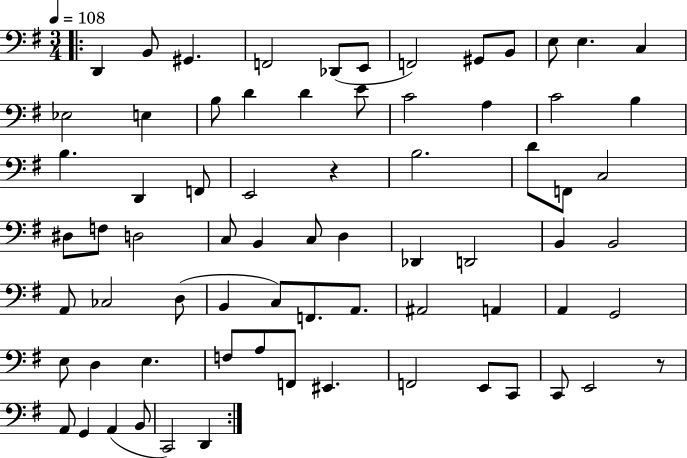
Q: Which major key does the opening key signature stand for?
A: G major